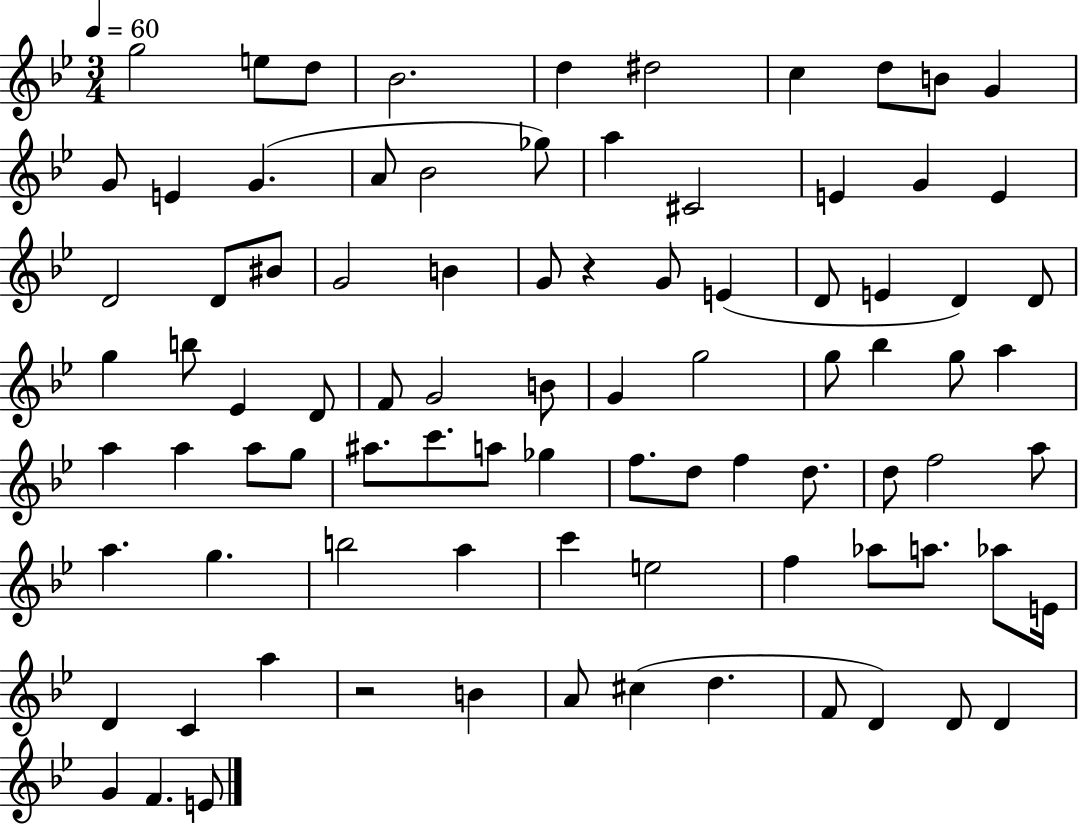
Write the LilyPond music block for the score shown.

{
  \clef treble
  \numericTimeSignature
  \time 3/4
  \key bes \major
  \tempo 4 = 60
  g''2 e''8 d''8 | bes'2. | d''4 dis''2 | c''4 d''8 b'8 g'4 | \break g'8 e'4 g'4.( | a'8 bes'2 ges''8) | a''4 cis'2 | e'4 g'4 e'4 | \break d'2 d'8 bis'8 | g'2 b'4 | g'8 r4 g'8 e'4( | d'8 e'4 d'4) d'8 | \break g''4 b''8 ees'4 d'8 | f'8 g'2 b'8 | g'4 g''2 | g''8 bes''4 g''8 a''4 | \break a''4 a''4 a''8 g''8 | ais''8. c'''8. a''8 ges''4 | f''8. d''8 f''4 d''8. | d''8 f''2 a''8 | \break a''4. g''4. | b''2 a''4 | c'''4 e''2 | f''4 aes''8 a''8. aes''8 e'16 | \break d'4 c'4 a''4 | r2 b'4 | a'8 cis''4( d''4. | f'8 d'4) d'8 d'4 | \break g'4 f'4. e'8 | \bar "|."
}